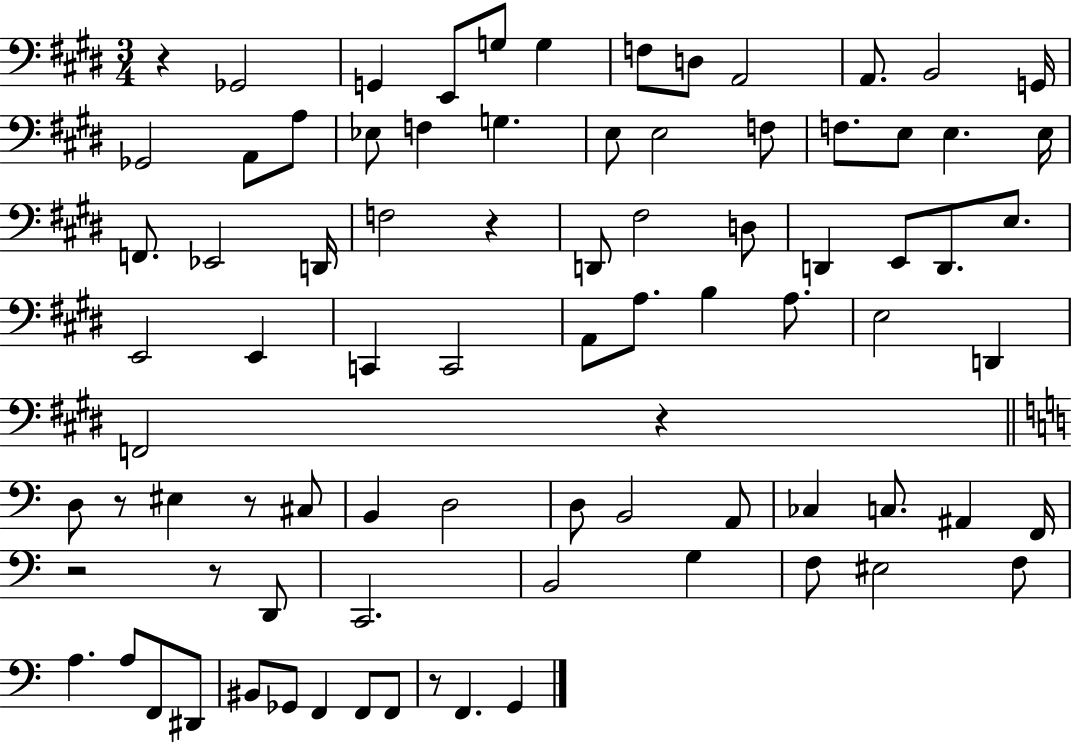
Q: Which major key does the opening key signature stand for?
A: E major